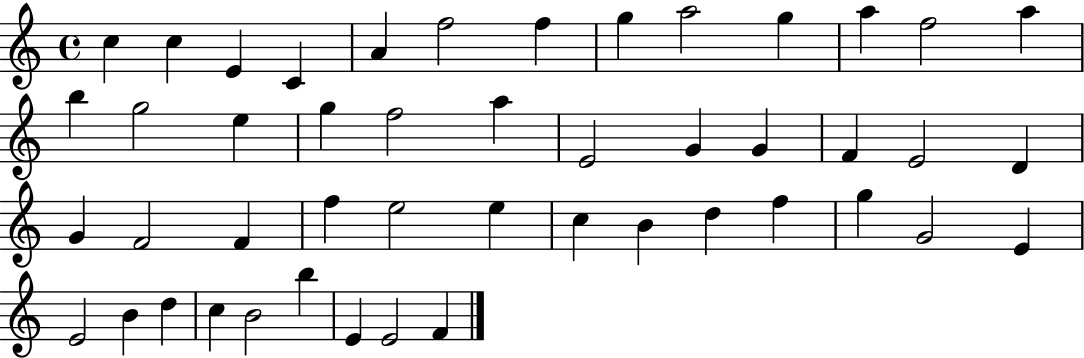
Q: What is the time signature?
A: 4/4